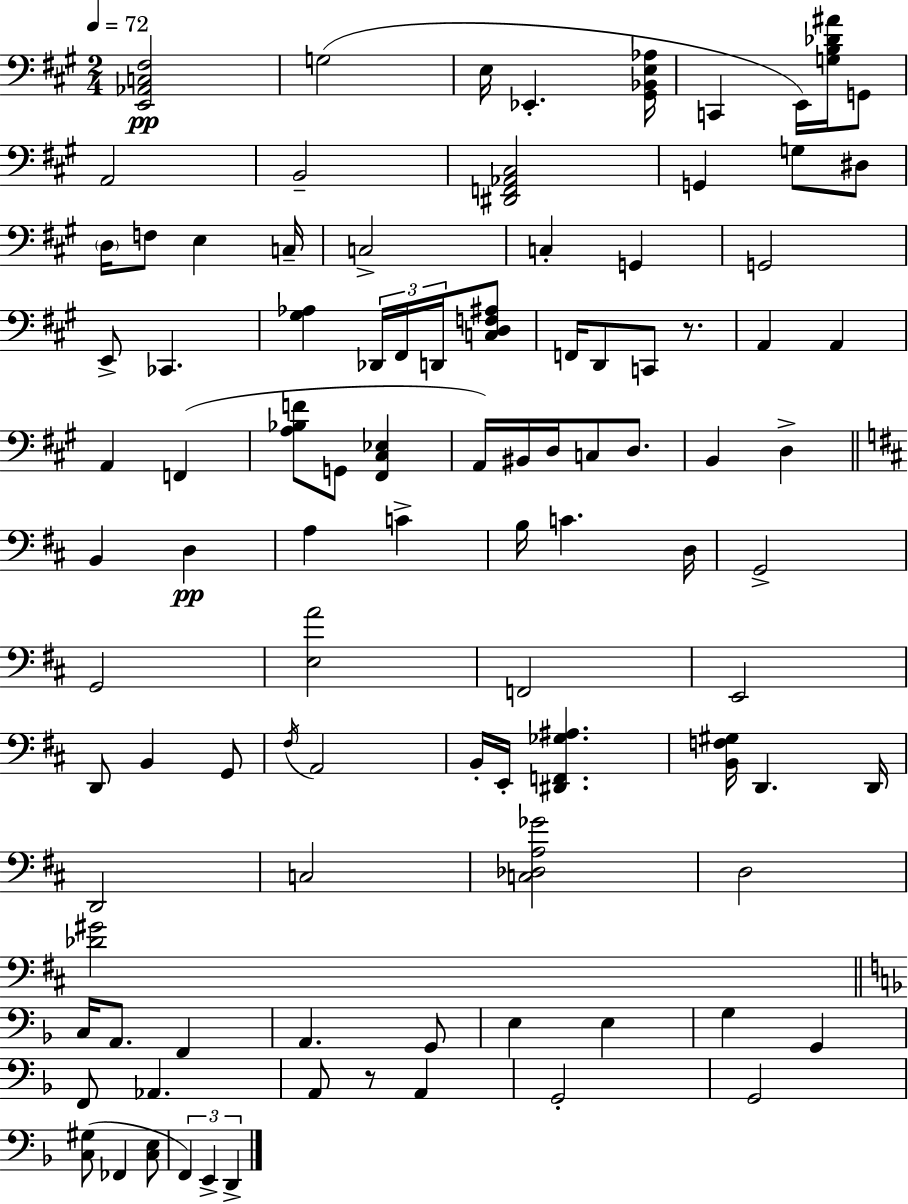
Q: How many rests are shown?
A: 2